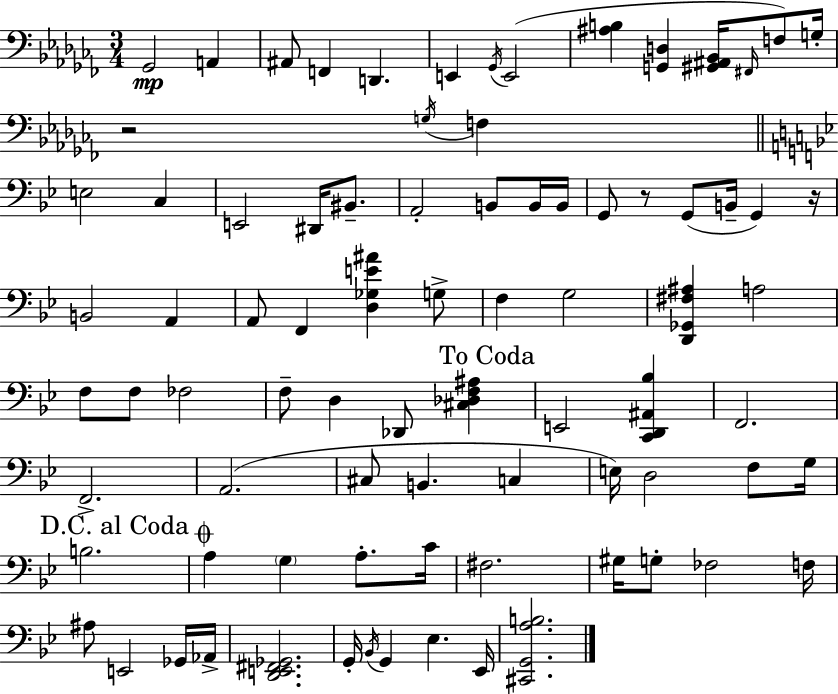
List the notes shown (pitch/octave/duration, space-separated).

Gb2/h A2/q A#2/e F2/q D2/q. E2/q {Gb2/s} E2/h [A#3,B3]/q [G2,D3]/q [G#2,A#2,Bb2]/s {F#2/s} F3/e G3/s R/h {G3/s} F3/q E3/h C3/q E2/h D#2/s B#2/e. A2/h B2/e B2/s B2/s G2/e R/e G2/e B2/s G2/q R/s B2/h A2/q A2/e F2/q [D3,Gb3,E4,A#4]/q G3/e F3/q G3/h [D2,Gb2,F#3,A#3]/q A3/h F3/e F3/e Fb3/h F3/e D3/q Db2/e [C#3,Db3,F3,A#3]/q E2/h [C2,D2,A#2,Bb3]/q F2/h. F2/h. A2/h. C#3/e B2/q. C3/q E3/s D3/h F3/e G3/s B3/h. A3/q G3/q A3/e. C4/s F#3/h. G#3/s G3/e Fb3/h F3/s A#3/e E2/h Gb2/s Ab2/s [D2,E2,F#2,Gb2]/h. G2/s {Bb2/s} G2/q Eb3/q. Eb2/s [C#2,G2,A3,B3]/h.